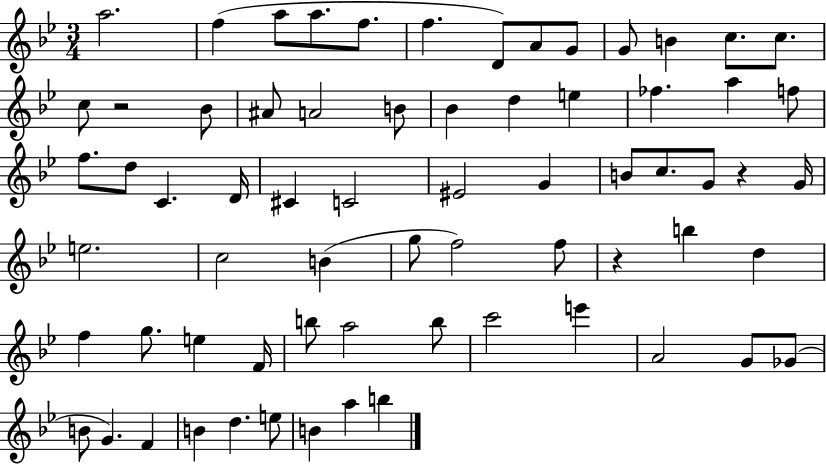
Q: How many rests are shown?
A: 3